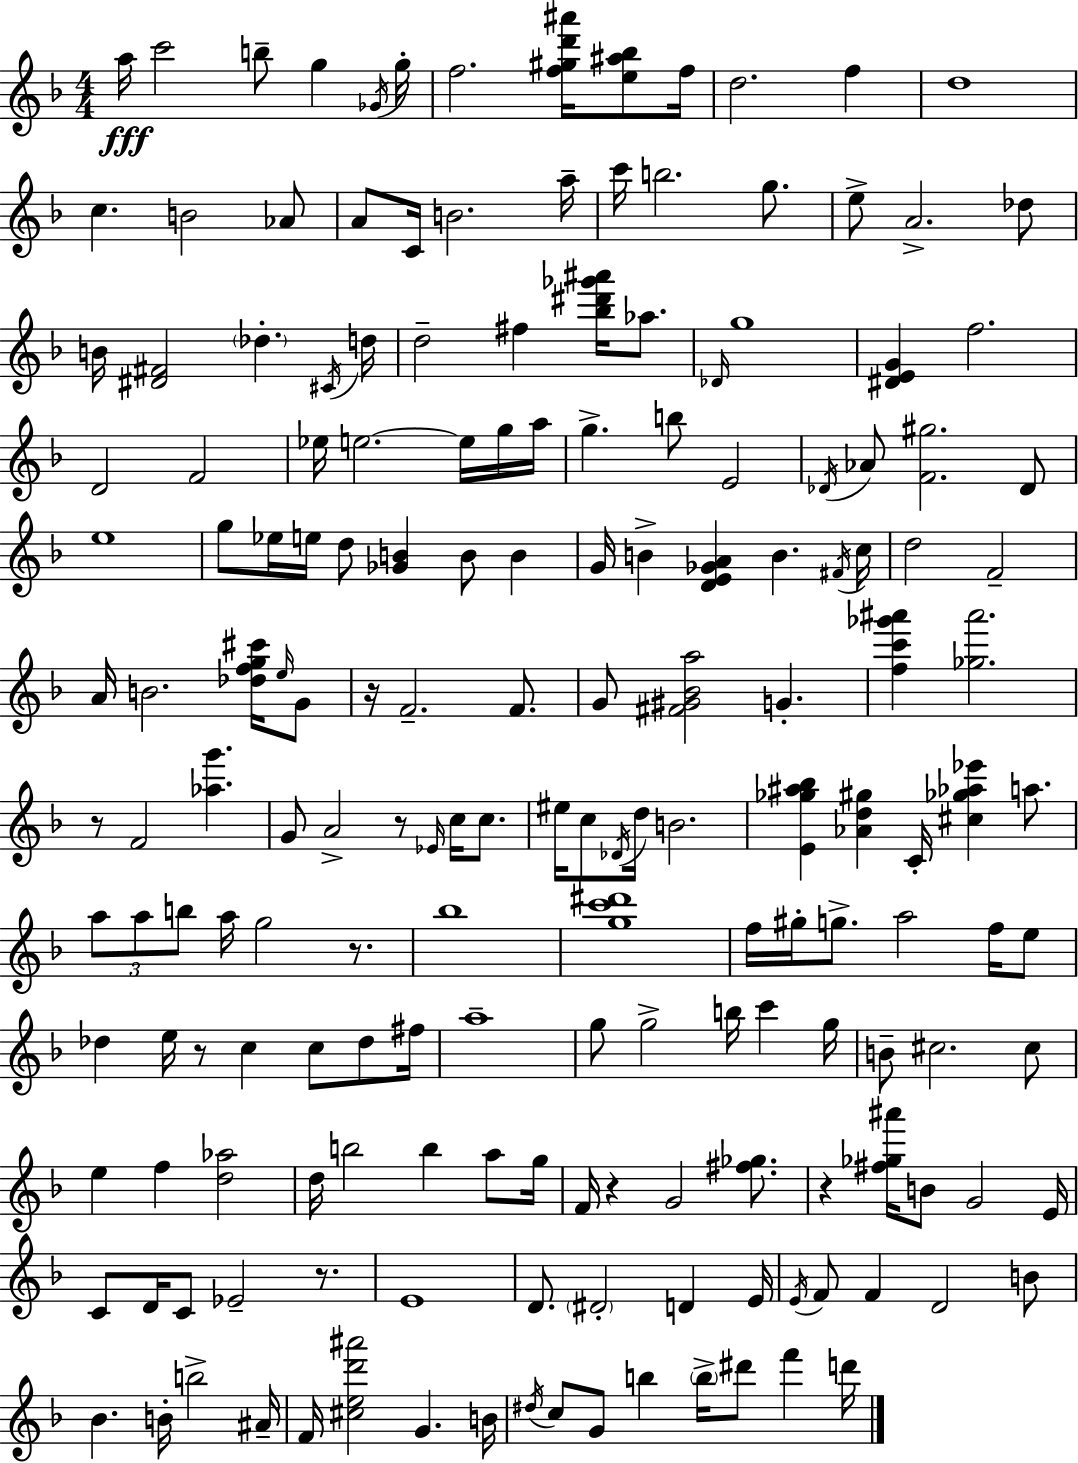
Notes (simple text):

A5/s C6/h B5/e G5/q {Gb4/s} G5/s F5/h. [F5,G#5,D6,A#6]/s [E5,A#5,Bb5]/e F5/s D5/h. F5/q D5/w C5/q. B4/h Ab4/e A4/e C4/s B4/h. A5/s C6/s B5/h. G5/e. E5/e A4/h. Db5/e B4/s [D#4,F#4]/h Db5/q. {C#4/s} D5/s D5/h F#5/q [Bb5,D#6,Gb6,A#6]/s Ab5/e. {Db4/s} G5/w [D#4,E4,G4]/q F5/h. D4/h F4/h Eb5/s E5/h. E5/s G5/s A5/s G5/q. B5/e E4/h {Db4/s} Ab4/e [F4,G#5]/h. Db4/e E5/w G5/e Eb5/s E5/s D5/e [Gb4,B4]/q B4/e B4/q G4/s B4/q [D4,E4,Gb4,A4]/q B4/q. {F#4/s} C5/s D5/h F4/h A4/s B4/h. [Db5,F5,G5,C#6]/s {E5/s} G4/e R/s F4/h. F4/e. G4/e [F#4,G#4,Bb4,A5]/h G4/q. [F5,C6,Gb6,A#6]/q [Gb5,A#6]/h. R/e F4/h [Ab5,G6]/q. G4/e A4/h R/e {Eb4/s} C5/s C5/e. E#5/s C5/e {Db4/s} D5/s B4/h. [E4,Gb5,A#5,Bb5]/q [Ab4,D5,G#5]/q C4/s [C#5,Gb5,Ab5,Eb6]/q A5/e. 3(A5/e A5/e B5/e) A5/s G5/h R/e. Bb5/w [G5,C6,D#6]/w F5/s G#5/s G5/e. A5/h F5/s E5/e Db5/q E5/s R/e C5/q C5/e Db5/e F#5/s A5/w G5/e G5/h B5/s C6/q G5/s B4/e C#5/h. C#5/e E5/q F5/q [D5,Ab5]/h D5/s B5/h B5/q A5/e G5/s F4/s R/q G4/h [F#5,Gb5]/e. R/q [F#5,Gb5,A#6]/s B4/e G4/h E4/s C4/e D4/s C4/e Eb4/h R/e. E4/w D4/e. D#4/h D4/q E4/s {E4/s} F4/e F4/q D4/h B4/e Bb4/q. B4/s B5/h A#4/s F4/s [C#5,E5,D6,A#6]/h G4/q. B4/s {D#5/s} C5/e G4/e B5/q B5/s D#6/e F6/q D6/s